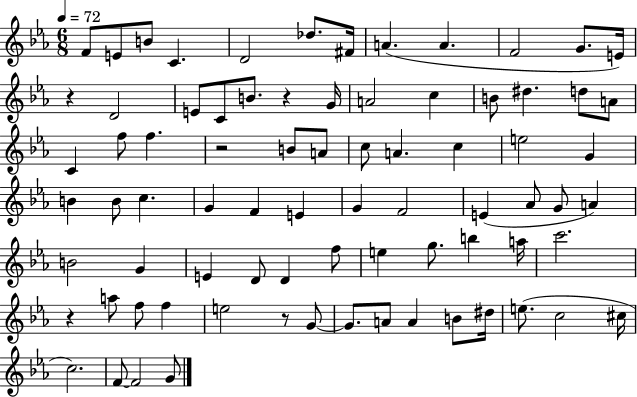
F4/e E4/e B4/e C4/q. D4/h Db5/e. F#4/s A4/q. A4/q. F4/h G4/e. E4/s R/q D4/h E4/e C4/e B4/e. R/q G4/s A4/h C5/q B4/e D#5/q. D5/e A4/e C4/q F5/e F5/q. R/h B4/e A4/e C5/e A4/q. C5/q E5/h G4/q B4/q B4/e C5/q. G4/q F4/q E4/q G4/q F4/h E4/q Ab4/e G4/e A4/q B4/h G4/q E4/q D4/e D4/q F5/e E5/q G5/e. B5/q A5/s C6/h. R/q A5/e F5/e F5/q E5/h R/e G4/e G4/e. A4/e A4/q B4/e D#5/s E5/e. C5/h C#5/s C5/h. F4/e F4/h G4/e